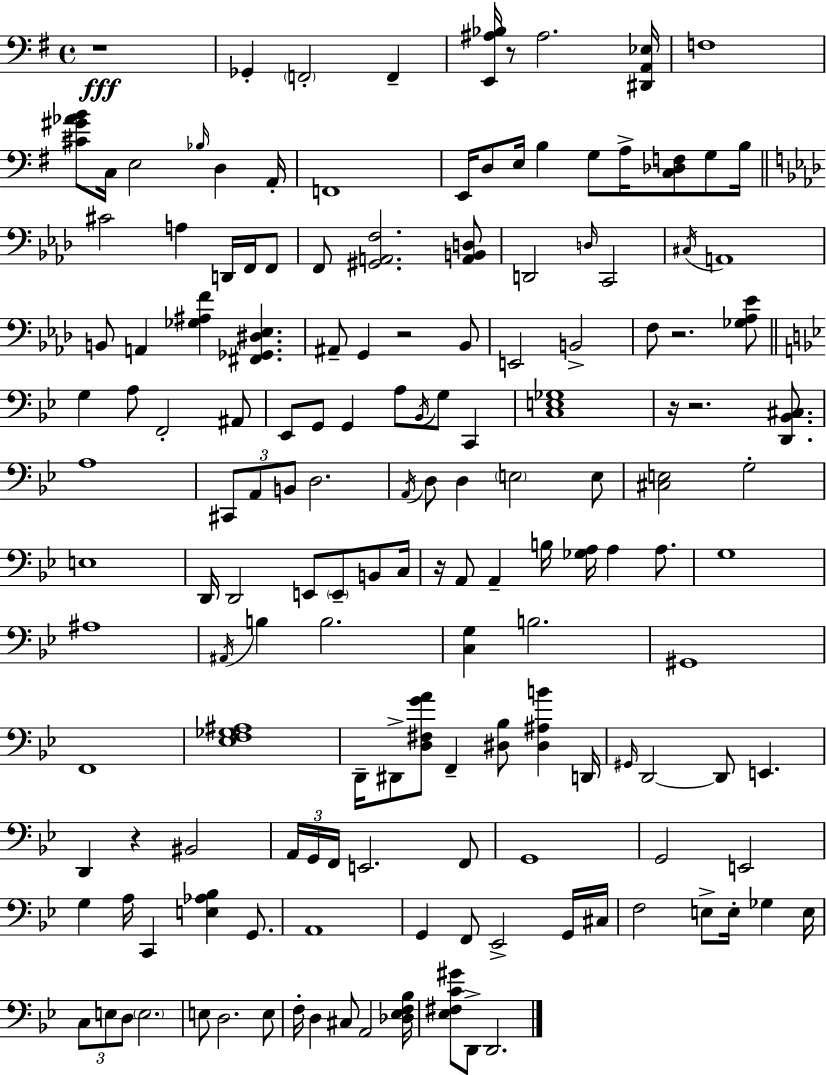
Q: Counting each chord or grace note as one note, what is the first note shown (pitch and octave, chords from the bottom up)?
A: Gb2